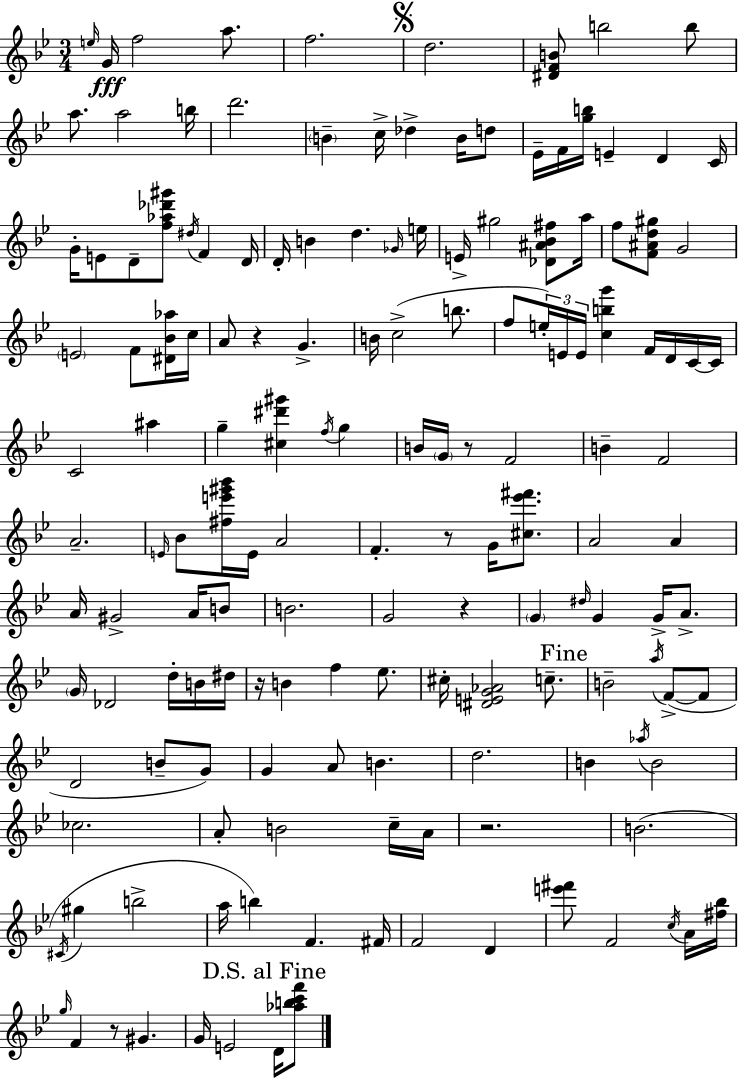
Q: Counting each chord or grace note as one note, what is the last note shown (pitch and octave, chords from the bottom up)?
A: [Ab5,B5,C6,F6]